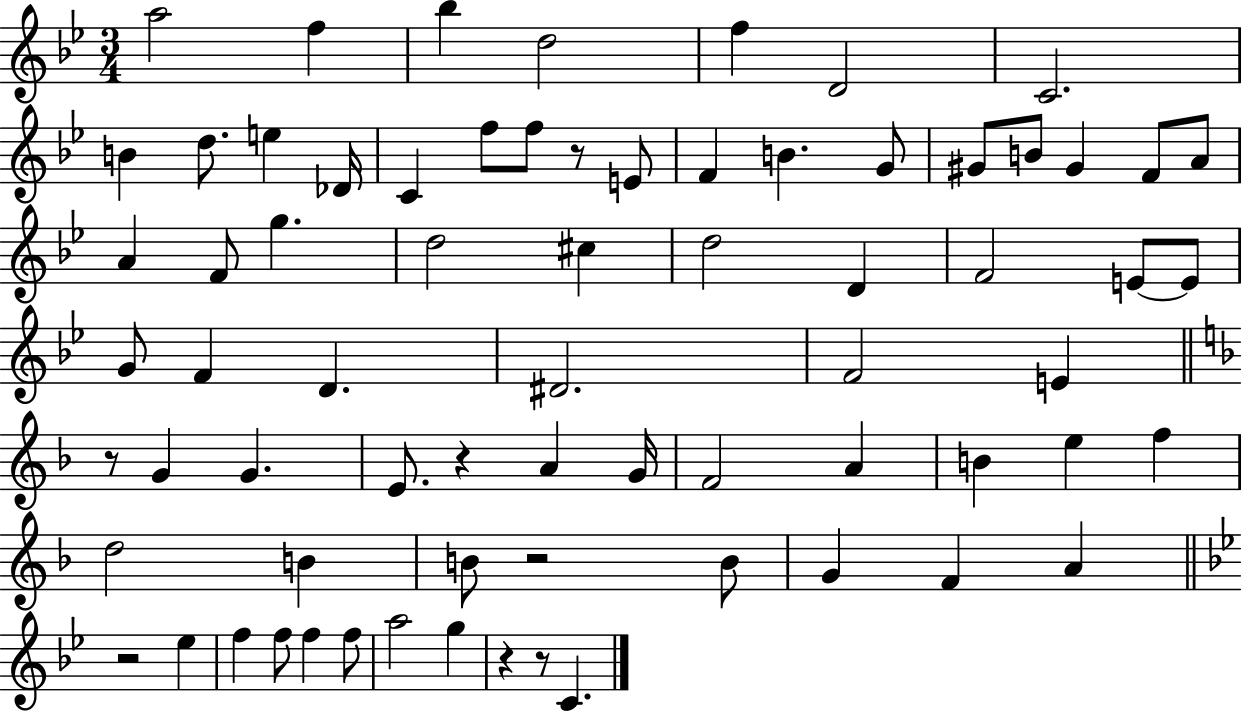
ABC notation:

X:1
T:
M:3/4
L:1/8
K:Bb
a4 f2 | b2 d4 | f2 D4 | C6 |
=B2 d3/2 =e2 _D/2 | C2 f f z =E | F2 =B3 G | ^G =B ^G2 F A |
A2 F g3 | d4 ^c2 | d4 D2 | F4 =E- =E |
G F2 D3 | ^D6 | F4 =E2 ||
K:Dm
z G2 G3 | E3/2 z2 A2 G/2 | F4 A2 | =B2 e2 f2 |
d4 =B2 | =B z4 =B | G2 F2 A2 ||
K:Bb
z4 e2 | f2 f f2 f | a4 g2 | z2 z C3 |]